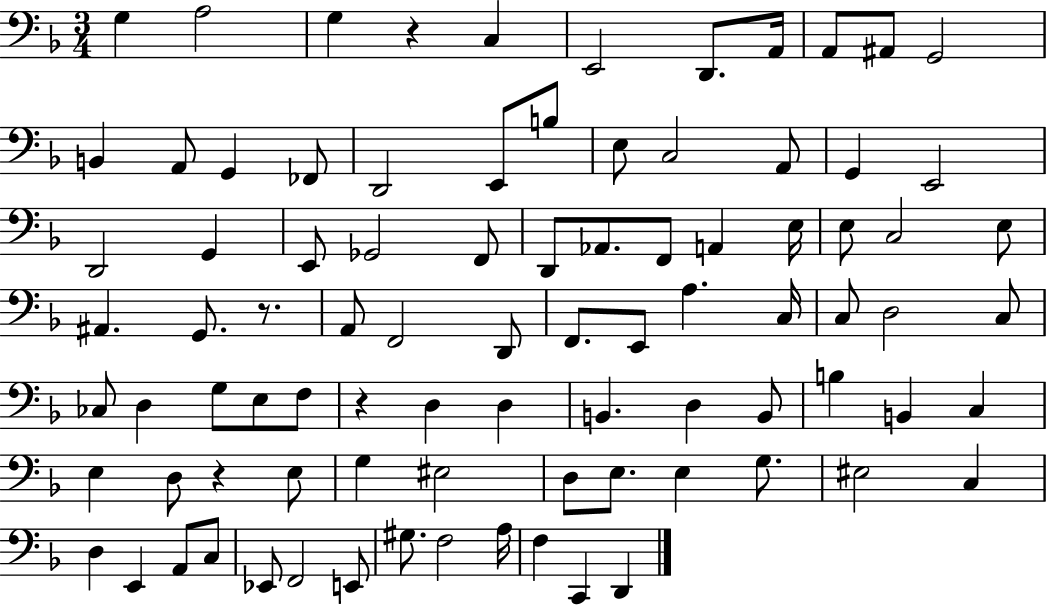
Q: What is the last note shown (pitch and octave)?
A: D2